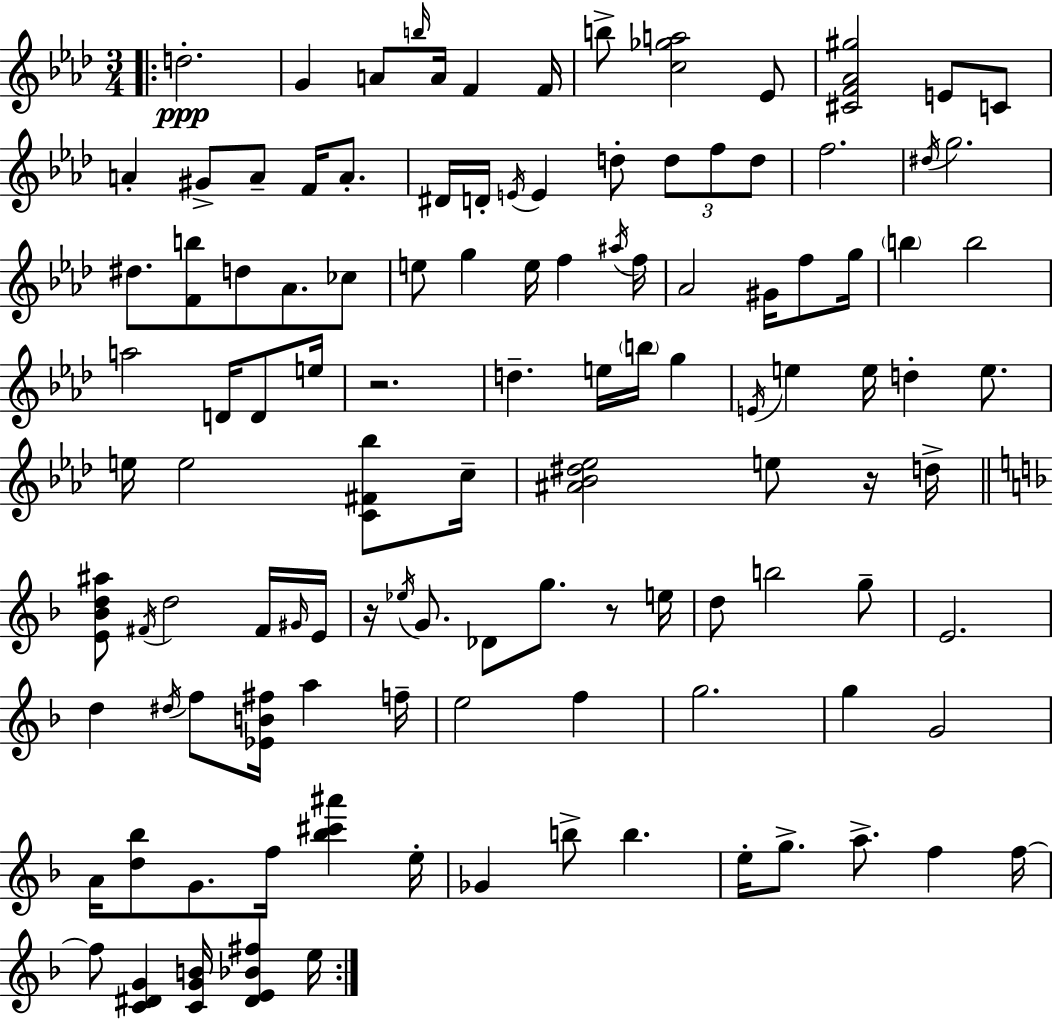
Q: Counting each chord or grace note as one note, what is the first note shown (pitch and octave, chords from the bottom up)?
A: D5